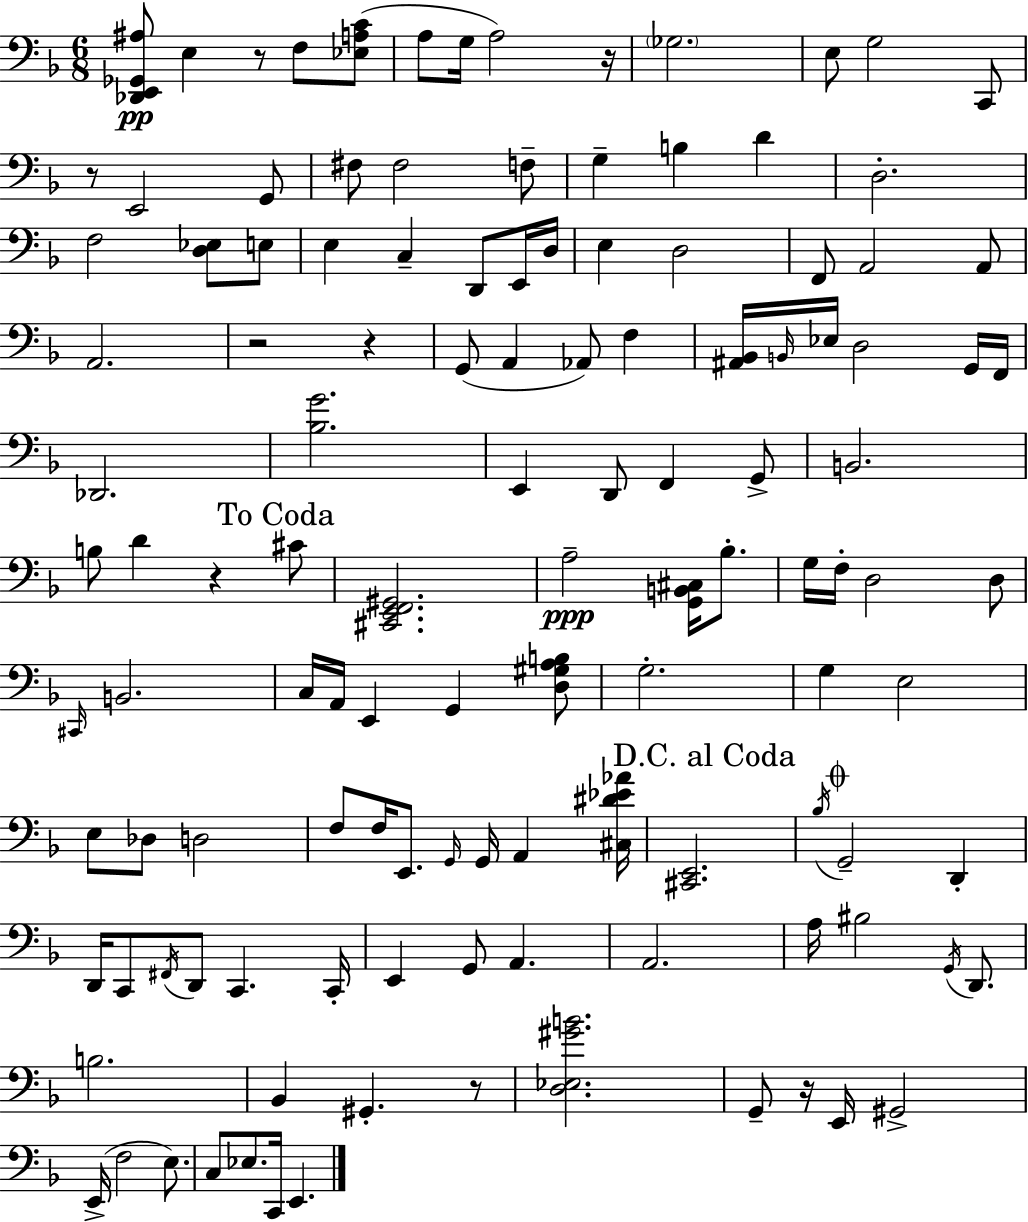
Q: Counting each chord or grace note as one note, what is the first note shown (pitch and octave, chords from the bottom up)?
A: [Db2,E2,Gb2,A#3]